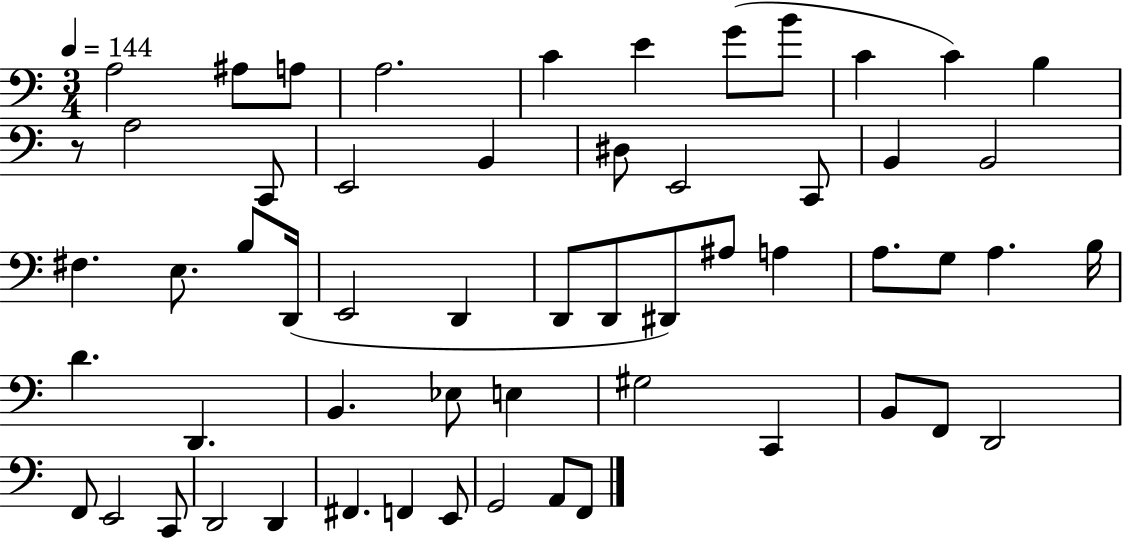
A3/h A#3/e A3/e A3/h. C4/q E4/q G4/e B4/e C4/q C4/q B3/q R/e A3/h C2/e E2/h B2/q D#3/e E2/h C2/e B2/q B2/h F#3/q. E3/e. B3/e D2/s E2/h D2/q D2/e D2/e D#2/e A#3/e A3/q A3/e. G3/e A3/q. B3/s D4/q. D2/q. B2/q. Eb3/e E3/q G#3/h C2/q B2/e F2/e D2/h F2/e E2/h C2/e D2/h D2/q F#2/q. F2/q E2/e G2/h A2/e F2/e